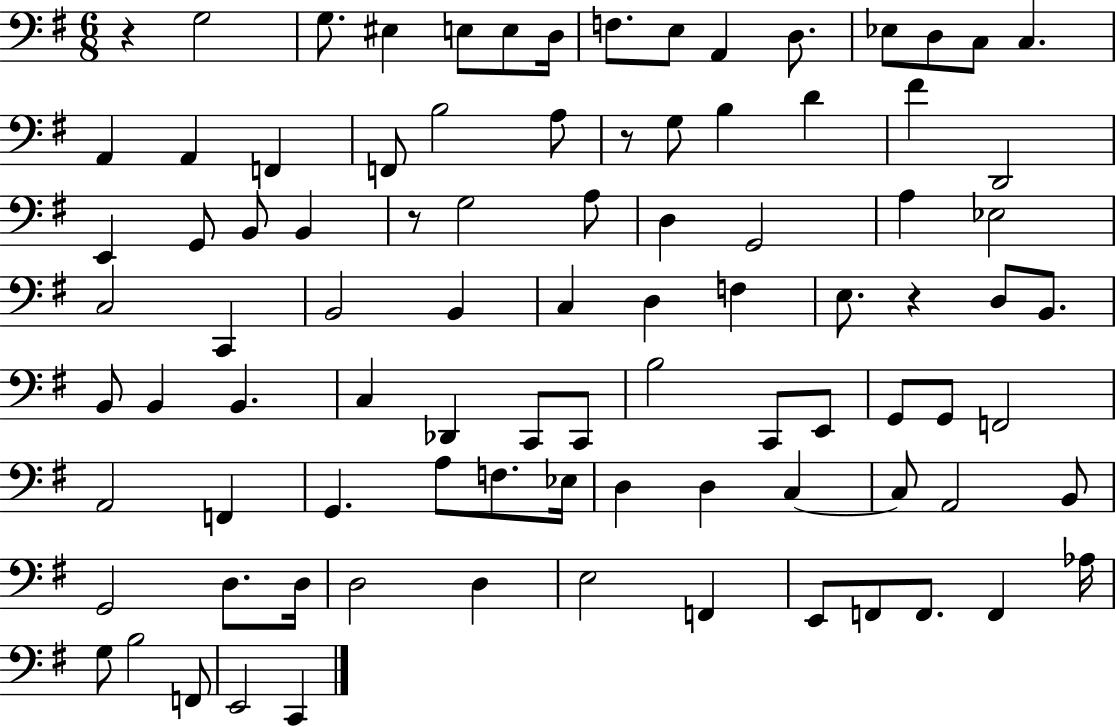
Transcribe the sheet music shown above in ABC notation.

X:1
T:
M:6/8
L:1/8
K:G clef=bass
z2 G,4 | G,3/2 ^E,2 =E, =E, D,/2 | =F,3/2 E, A,,2 D,3/2 | _E, D, C, C,3 |
A,,2 A,,2 =F,,2 | =F,, B,4 A, | z G, B,2 D2 | F2 D,,4 |
E,,2 G,, B,, B,,2 | z G,4 A, | D,2 G,,4 | A,2 _E,4 |
C,4 C,,2 | B,,4 B,,2 | C,2 D,2 =F,2 | E,3/2 z2 D, B,,3/2 |
B,, B,,2 B,,3 | C,2 _D,,2 C,, C,, | B,4 C,, E,, | G,, G,, =F,,4 |
A,,4 =F,,2 | G,,3 A, =F,3/2 _E,/2 | D,2 D,2 C,2- | C, A,,4 B,, |
G,,4 D,3/2 D,/2 | D,4 D,2 | E,4 =F,,2 | E,, =F,, =F,,3/2 =F,,2 _A,/2 |
G, B,4 =F,, | E,,4 C,,2 |]